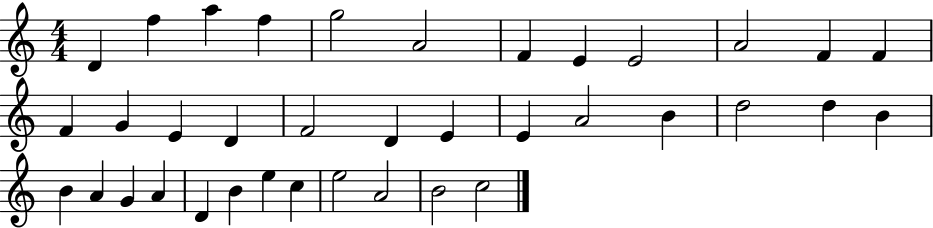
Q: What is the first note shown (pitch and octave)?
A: D4